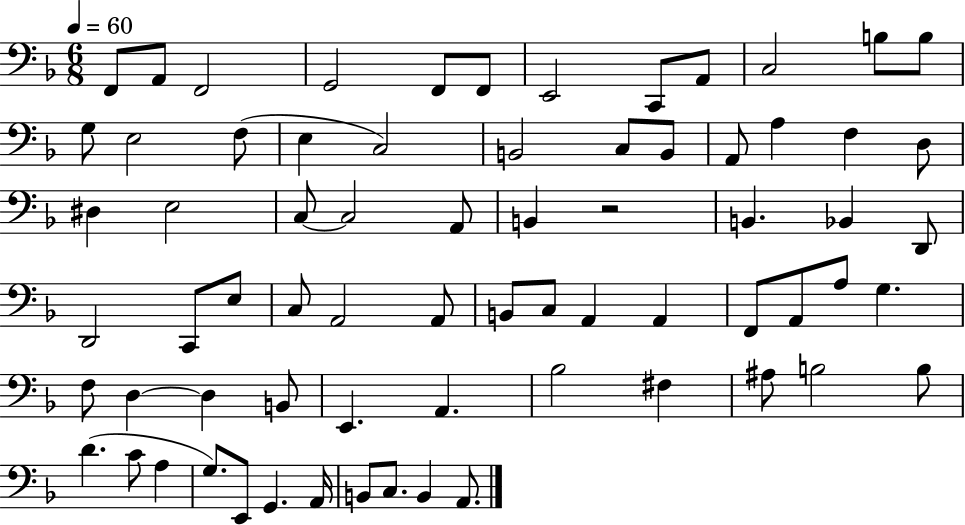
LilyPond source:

{
  \clef bass
  \numericTimeSignature
  \time 6/8
  \key f \major
  \tempo 4 = 60
  f,8 a,8 f,2 | g,2 f,8 f,8 | e,2 c,8 a,8 | c2 b8 b8 | \break g8 e2 f8( | e4 c2) | b,2 c8 b,8 | a,8 a4 f4 d8 | \break dis4 e2 | c8~ c2 a,8 | b,4 r2 | b,4. bes,4 d,8 | \break d,2 c,8 e8 | c8 a,2 a,8 | b,8 c8 a,4 a,4 | f,8 a,8 a8 g4. | \break f8 d4~ d4 b,8 | e,4. a,4. | bes2 fis4 | ais8 b2 b8 | \break d'4.( c'8 a4 | g8.) e,8 g,4. a,16 | b,8 c8. b,4 a,8. | \bar "|."
}